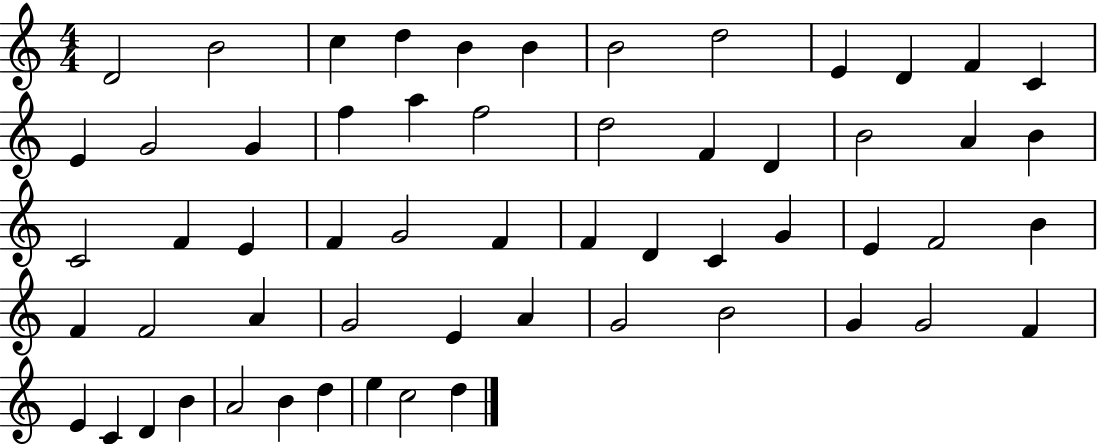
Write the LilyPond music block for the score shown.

{
  \clef treble
  \numericTimeSignature
  \time 4/4
  \key c \major
  d'2 b'2 | c''4 d''4 b'4 b'4 | b'2 d''2 | e'4 d'4 f'4 c'4 | \break e'4 g'2 g'4 | f''4 a''4 f''2 | d''2 f'4 d'4 | b'2 a'4 b'4 | \break c'2 f'4 e'4 | f'4 g'2 f'4 | f'4 d'4 c'4 g'4 | e'4 f'2 b'4 | \break f'4 f'2 a'4 | g'2 e'4 a'4 | g'2 b'2 | g'4 g'2 f'4 | \break e'4 c'4 d'4 b'4 | a'2 b'4 d''4 | e''4 c''2 d''4 | \bar "|."
}